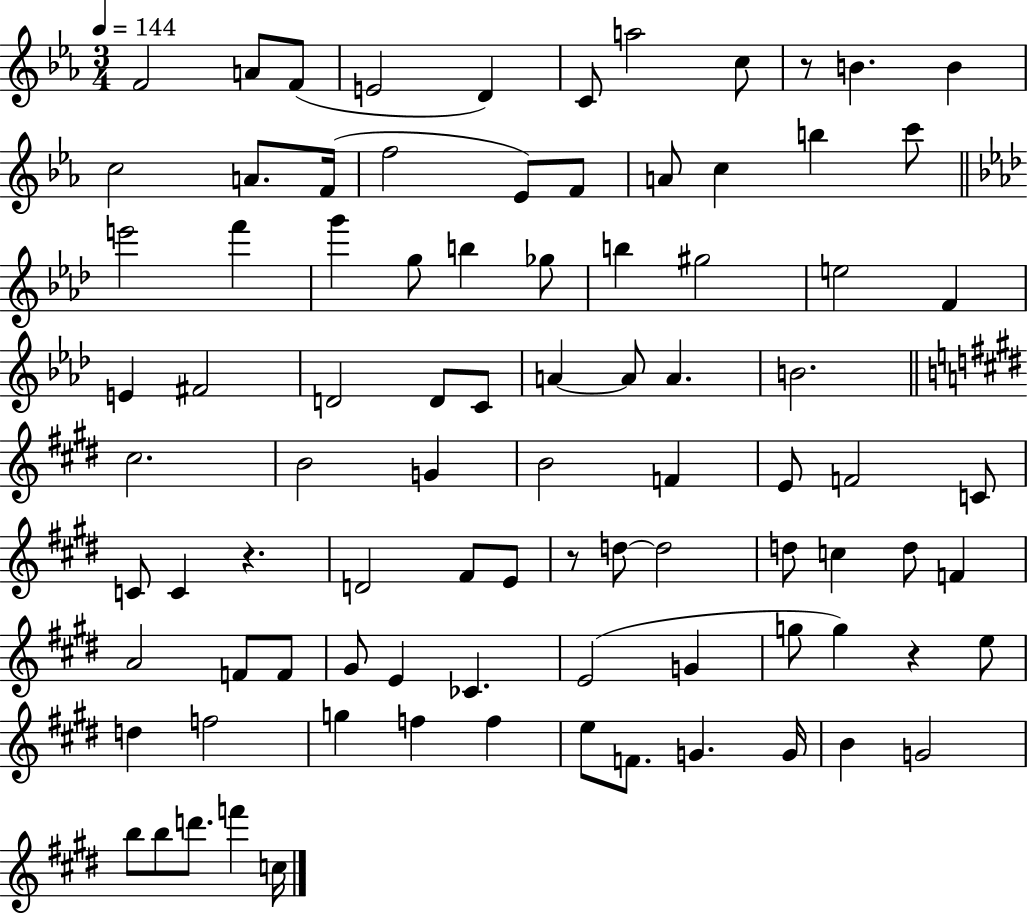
F4/h A4/e F4/e E4/h D4/q C4/e A5/h C5/e R/e B4/q. B4/q C5/h A4/e. F4/s F5/h Eb4/e F4/e A4/e C5/q B5/q C6/e E6/h F6/q G6/q G5/e B5/q Gb5/e B5/q G#5/h E5/h F4/q E4/q F#4/h D4/h D4/e C4/e A4/q A4/e A4/q. B4/h. C#5/h. B4/h G4/q B4/h F4/q E4/e F4/h C4/e C4/e C4/q R/q. D4/h F#4/e E4/e R/e D5/e D5/h D5/e C5/q D5/e F4/q A4/h F4/e F4/e G#4/e E4/q Cb4/q. E4/h G4/q G5/e G5/q R/q E5/e D5/q F5/h G5/q F5/q F5/q E5/e F4/e. G4/q. G4/s B4/q G4/h B5/e B5/e D6/e. F6/q C5/s